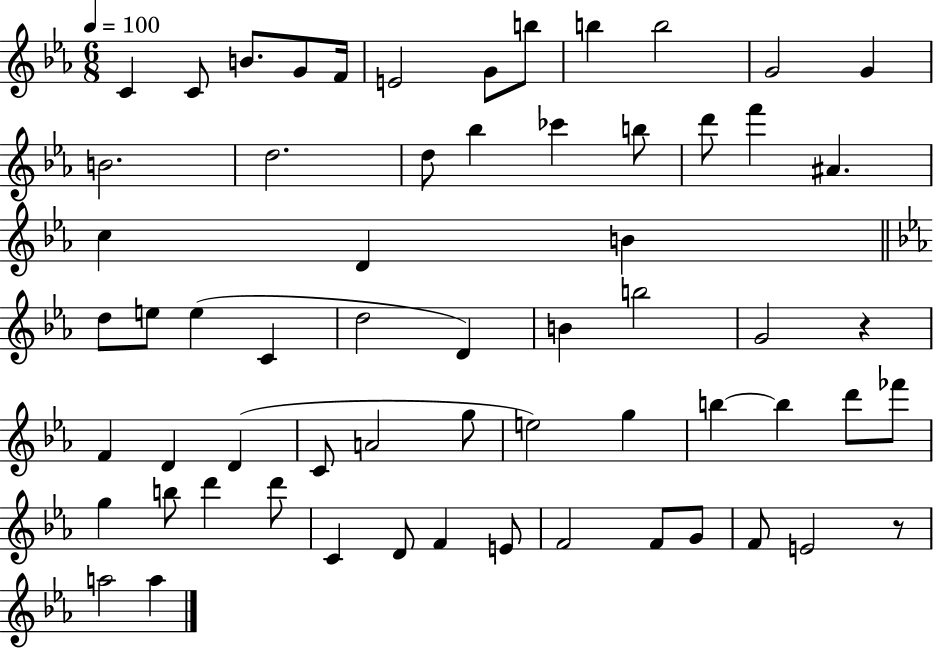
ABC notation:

X:1
T:
M:6/8
L:1/8
Q:1/4=100
K:Eb
C2 C =B3/2 G F/2 | =E4 G =b | =b2 =b4 | G4 G2 |
=B6 | d6 | d b2 _c'2 =b | d' f'2 ^A3 |
c2 D2 =B2 ||
K:Eb
d =e (=e2 C2 | d4 D2) | =B2 =b4 | G4 z2 |
F2 D2 (D2 | C =A4 g | =e4) g2 | =b2- =b2 d' _f' |
g2 =b d'2 d' | C2 D F2 =E | F4 F G | F =E4 z |
=a4 =a2 |]